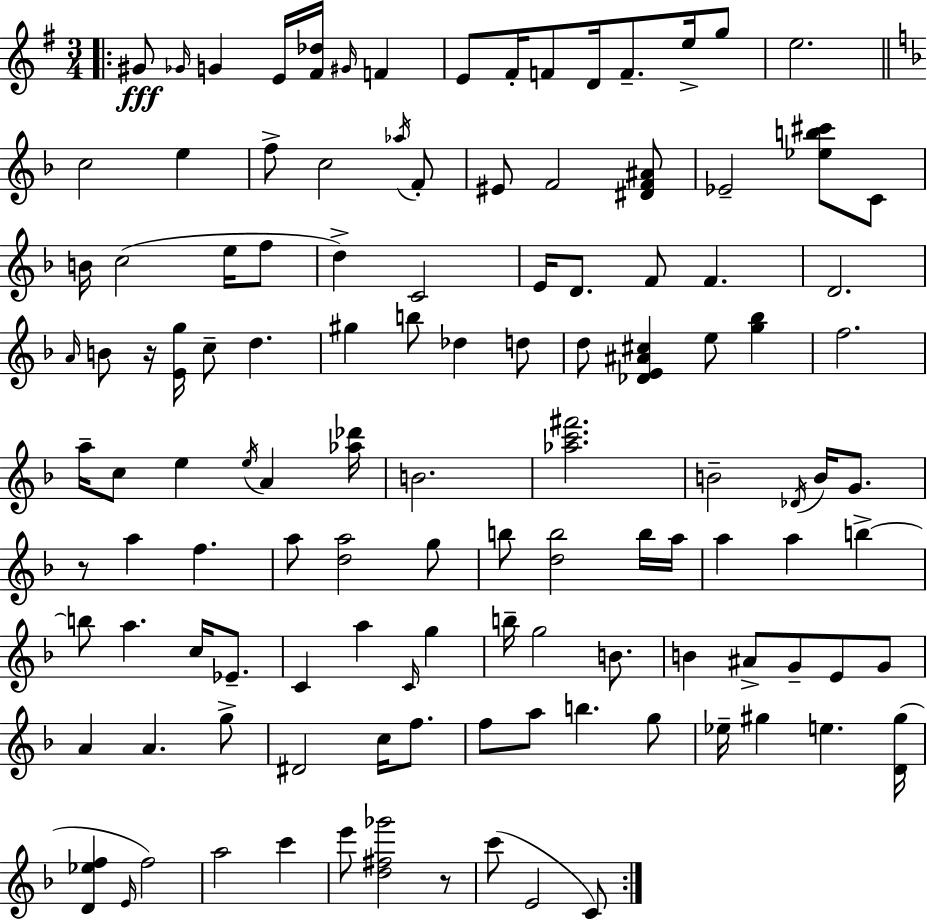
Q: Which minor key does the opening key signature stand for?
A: E minor